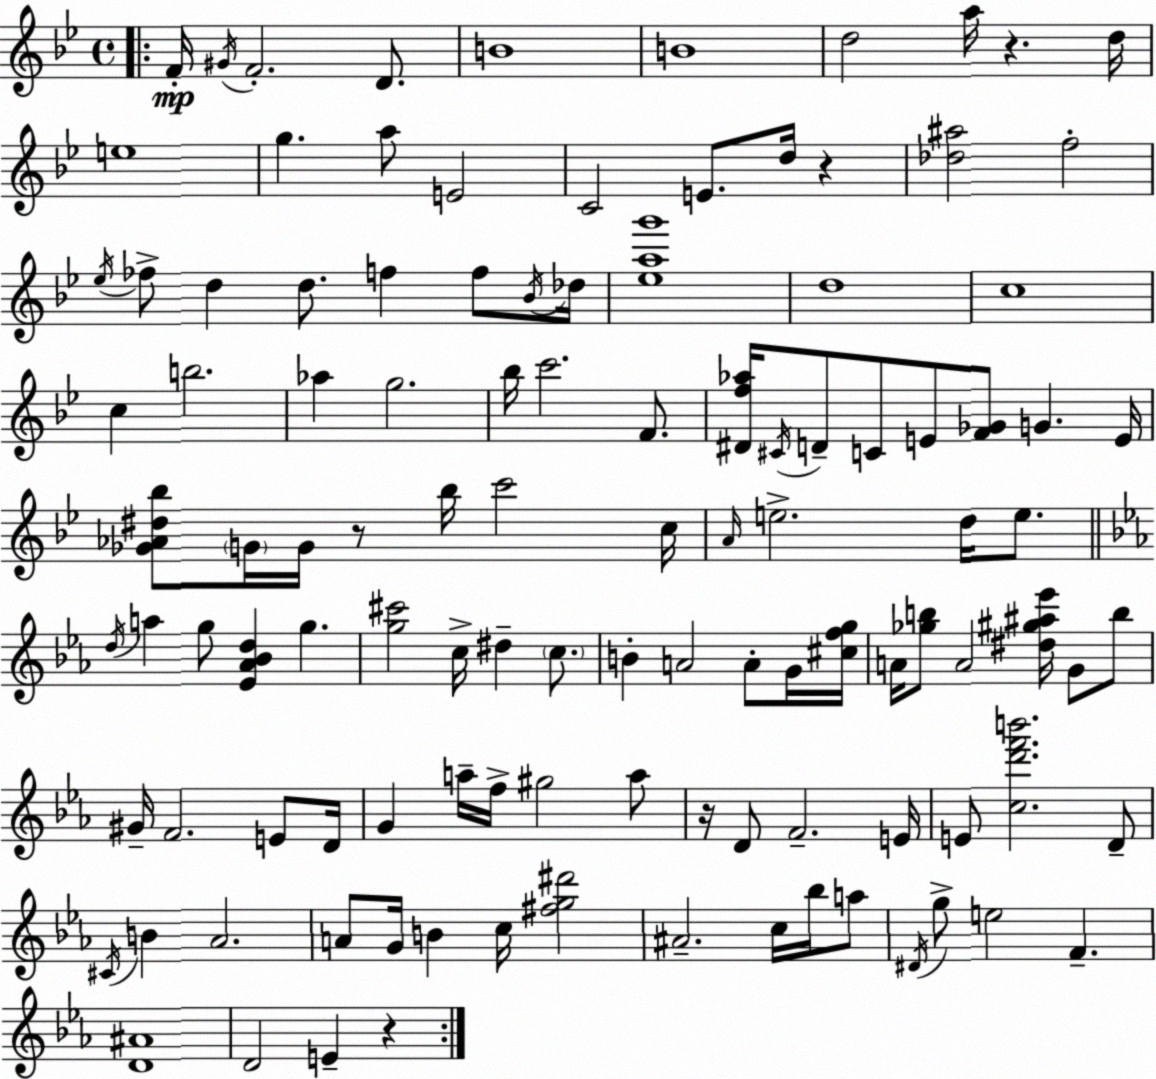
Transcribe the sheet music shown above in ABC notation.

X:1
T:
M:C
L:1/8
K:Gm
|: !mp!.F/2 {/^G/2} .F6 D3/2 | =B8 | =B8 | d4 a/2 z3 d/2 |
=e8 | g3 a =E4 | C4 =E3/2 d/2 z2 | [_d^a]4 .f4 |
{/e/2} !accent!_f d2 d3/2 =f2 =f {/B/2} _d/2 | [eag']8 | d8 | c8 |
c2 =b6 | _a2 g6 | b/2 c'6 F3/2 | [^Df_a]/2 {/^C/2} !tenuto!=D =C =E [F_G] =G3 =E/2 |
[_G_A^db] =G/2 =G/2 z b/2 c'4 c/2 | {A/2} !accent!=e6 d/2 =e3/2 ||
K:Cm
{/d/2} =a2 g [E_ABd]2 g3 | [g^c']4 !accent!=c/2 !tenuto!^d2 =c3/2 | .=B2 =A4 .=A G/2 [^cfg]/2 | =A/2 [_g=b] =A4 [^d^g^ae']/2 =G =b |
!tenuto!^G/2 F6 =E D/2 | G2 !tenuto!=a/2 !accent!f/2 ^g4 =a | z/2 D !tenuto!F6 =E/2 | =E [cd'f'=b']6 !tenuto!D |
{/^C/2} =B2 A6 | =A G/2 =B2 c/2 [^fg^d']4 | !tenuto!^A6 c/2 b/2 =a | {/^D/2} !accent!g =e4 !tenuto!F3 |
[D^A]8 | D4 !tenuto!=E2 z2 :|